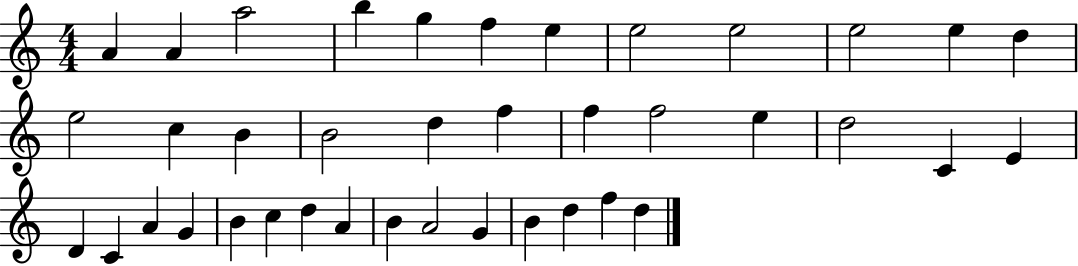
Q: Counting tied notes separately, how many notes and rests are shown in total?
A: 39